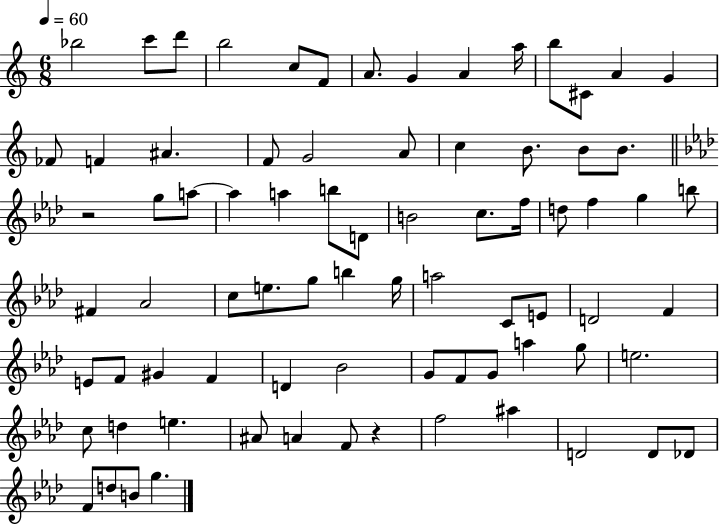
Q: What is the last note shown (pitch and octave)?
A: G5